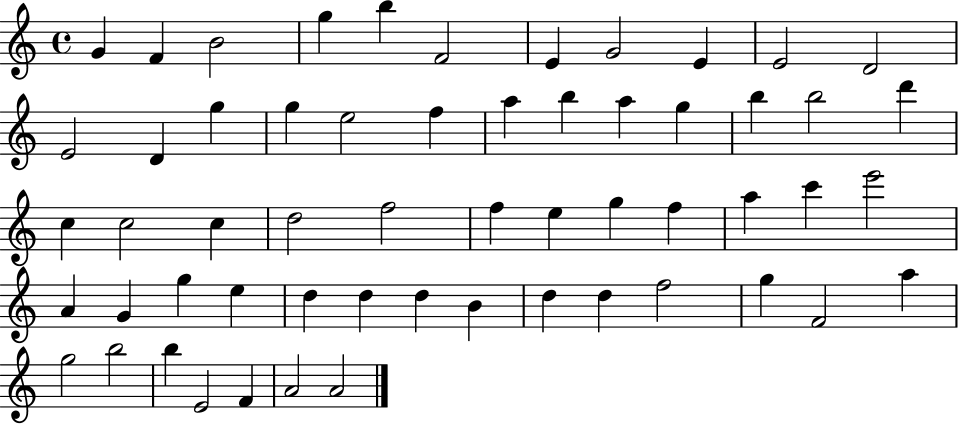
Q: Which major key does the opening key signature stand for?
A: C major